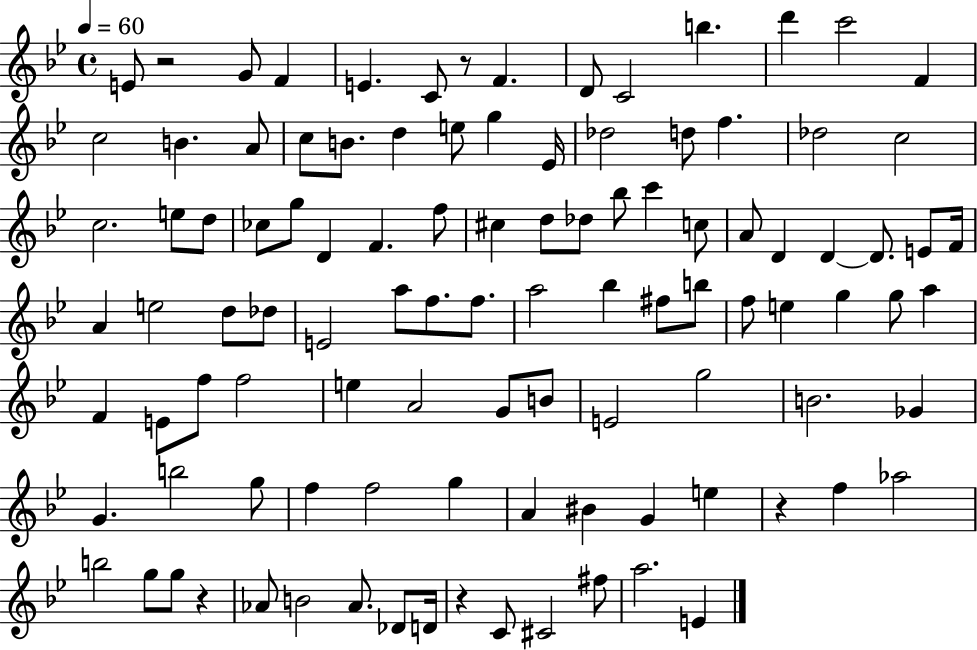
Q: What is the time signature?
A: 4/4